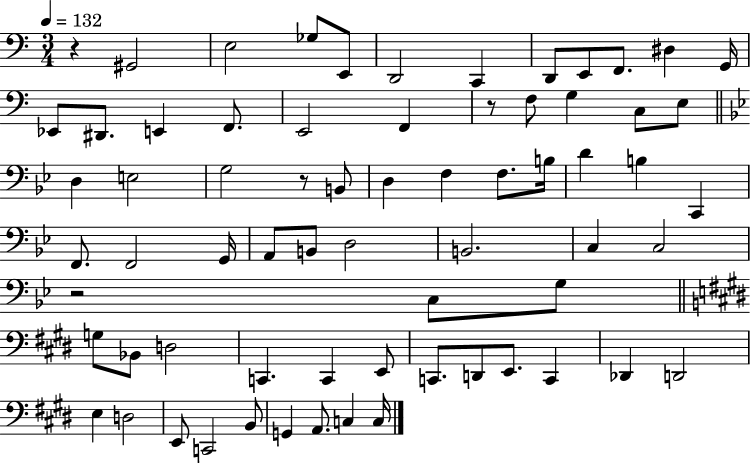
{
  \clef bass
  \numericTimeSignature
  \time 3/4
  \key c \major
  \tempo 4 = 132
  r4 gis,2 | e2 ges8 e,8 | d,2 c,4 | d,8 e,8 f,8. dis4 g,16 | \break ees,8 dis,8. e,4 f,8. | e,2 f,4 | r8 f8 g4 c8 e8 | \bar "||" \break \key bes \major d4 e2 | g2 r8 b,8 | d4 f4 f8. b16 | d'4 b4 c,4 | \break f,8. f,2 g,16 | a,8 b,8 d2 | b,2. | c4 c2 | \break r2 c8 g8 | \bar "||" \break \key e \major g8 bes,8 d2 | c,4. c,4 e,8 | c,8. d,8 e,8. c,4 | des,4 d,2 | \break e4 d2 | e,8 c,2 b,8 | g,4 a,8. c4 c16 | \bar "|."
}